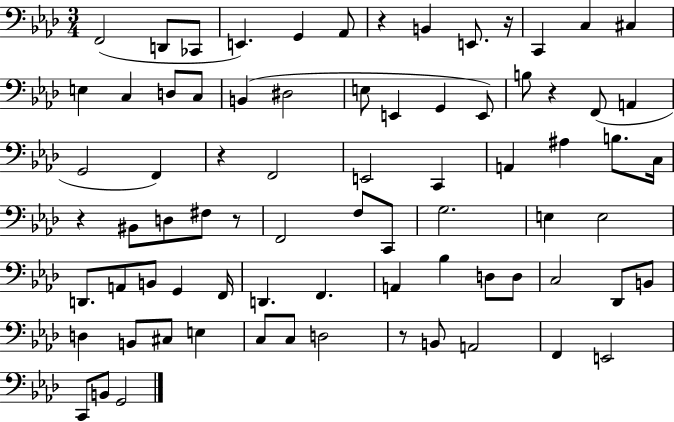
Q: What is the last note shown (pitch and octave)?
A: G2